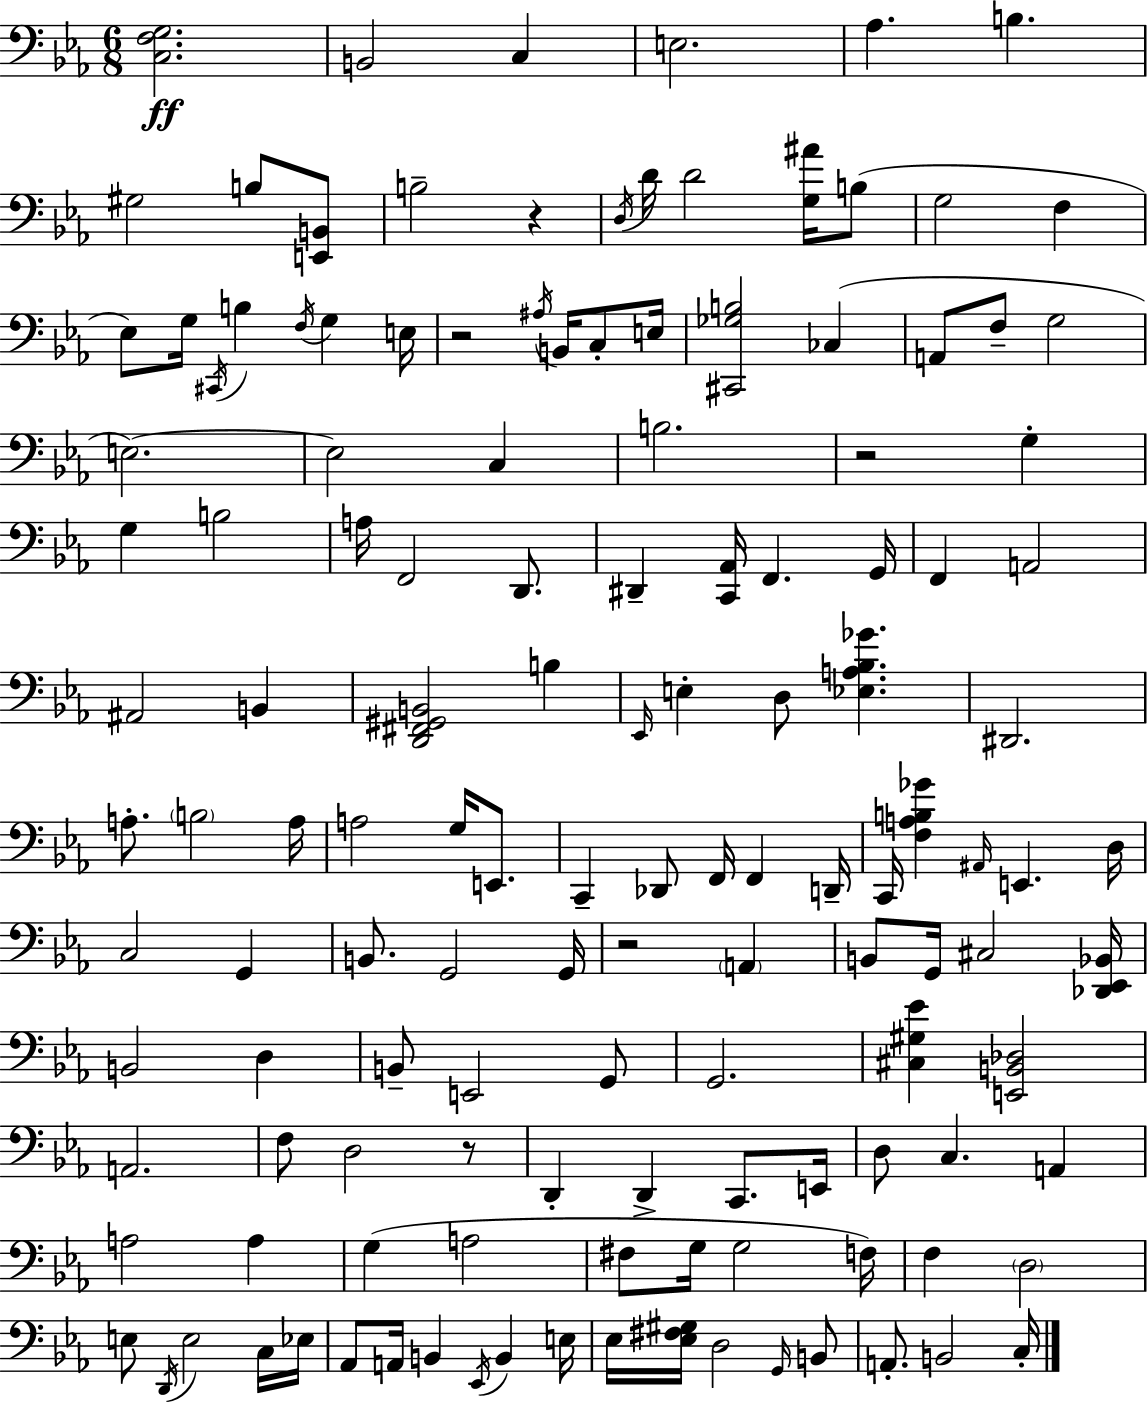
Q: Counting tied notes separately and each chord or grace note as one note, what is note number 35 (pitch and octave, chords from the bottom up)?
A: E3